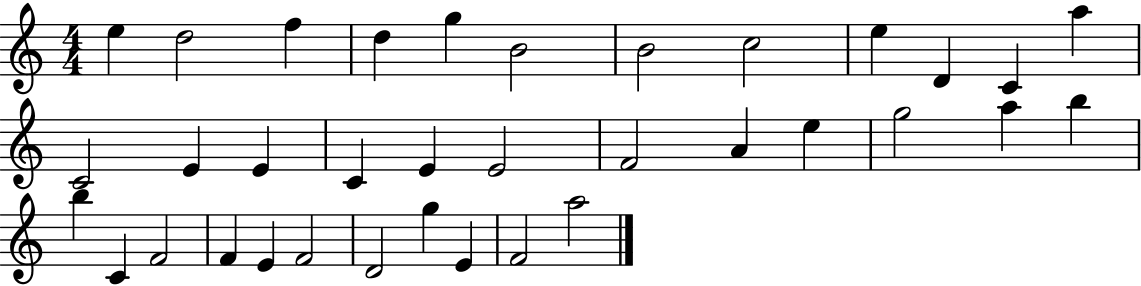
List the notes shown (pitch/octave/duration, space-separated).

E5/q D5/h F5/q D5/q G5/q B4/h B4/h C5/h E5/q D4/q C4/q A5/q C4/h E4/q E4/q C4/q E4/q E4/h F4/h A4/q E5/q G5/h A5/q B5/q B5/q C4/q F4/h F4/q E4/q F4/h D4/h G5/q E4/q F4/h A5/h